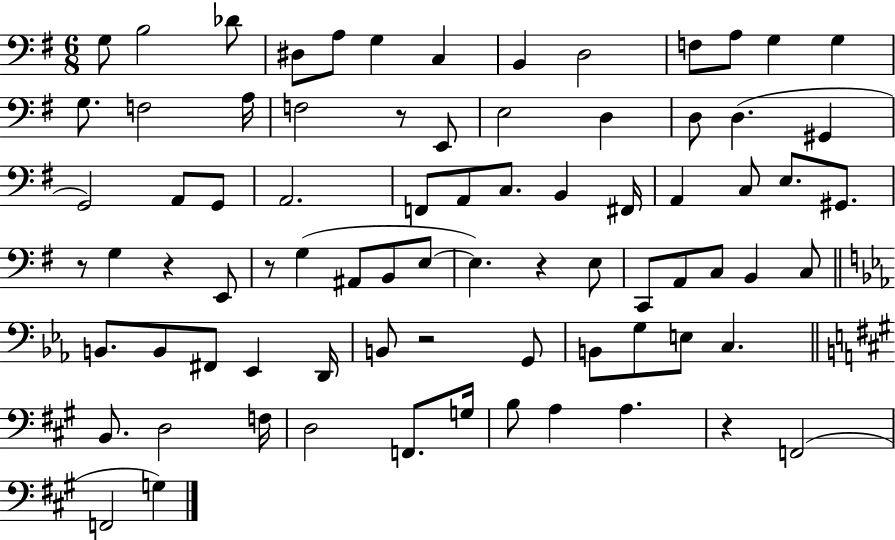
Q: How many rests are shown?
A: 7